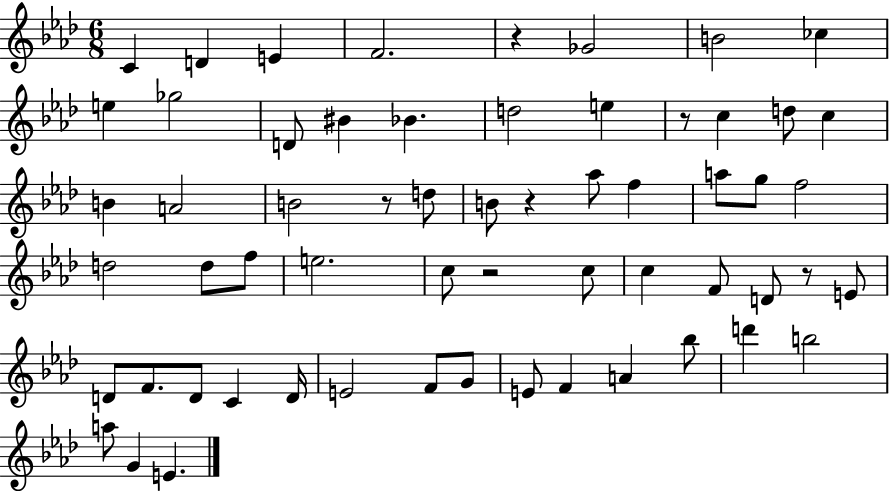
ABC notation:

X:1
T:
M:6/8
L:1/8
K:Ab
C2 =D2 =E2 | F6 | z2 _G4 | =B4 _c2 |
=e2 _g4 | =D ^B2 _B3 | =d4 =e2 | z c2 =d c2 |
=B2 =A4 | =B4 z =d | =B z2 a f2 | =a g f4 |
=d4 =d f | =e6 | c z4 c | c2 F =D z =E |
=D F3/2 =D C2 =D/2 | =E4 F G | =E F2 =A2 b | =d'2 =b4 |
=a G2 =E3 |]